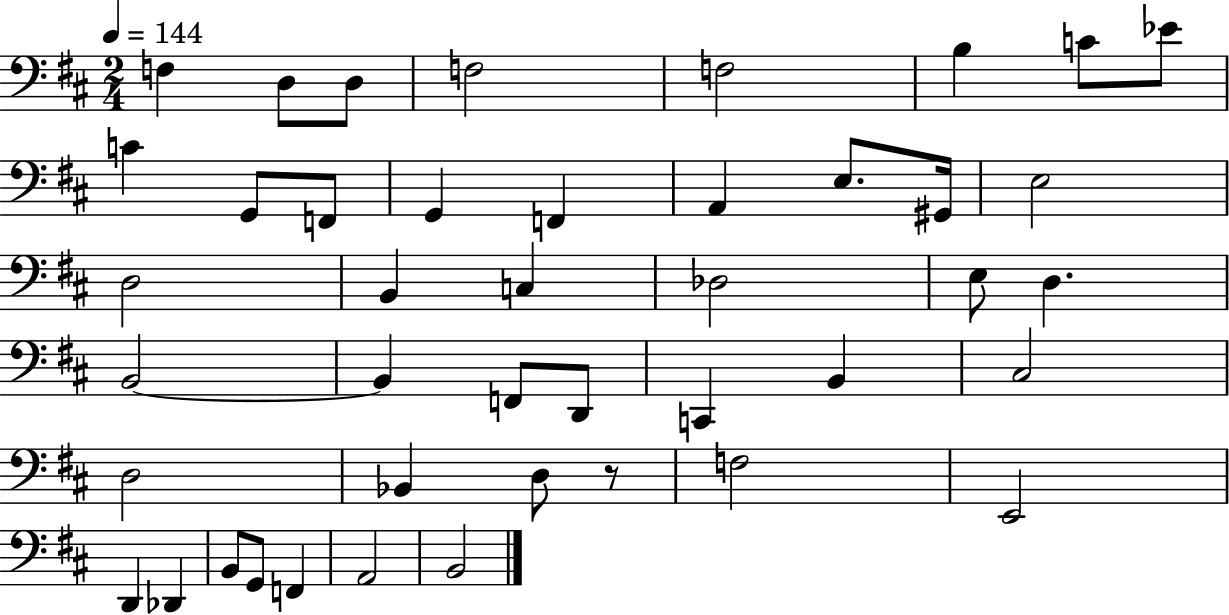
X:1
T:
M:2/4
L:1/8
Q:1/4=144
K:D clef=bass
=F,2 D, D, | =F,4 | =F,4 | B,2 =C _E |
=C2 G,, =F,, | G,,2 =F,,2 | A,,2 E,3/2 ^G,,/2 | E,4 |
D,4 | B,,2 =C,2 | _D,4 | E, D,3 |
B,,4- | B,,2 =F,, D,, | =C,,2 B,,2 | C,4 |
D,4 | _B,,2 D, z | =F,4 | E,,4 |
D,,2 _D,,2 | B,, G,, =F,,2 | A,,4 | B,,4 |]